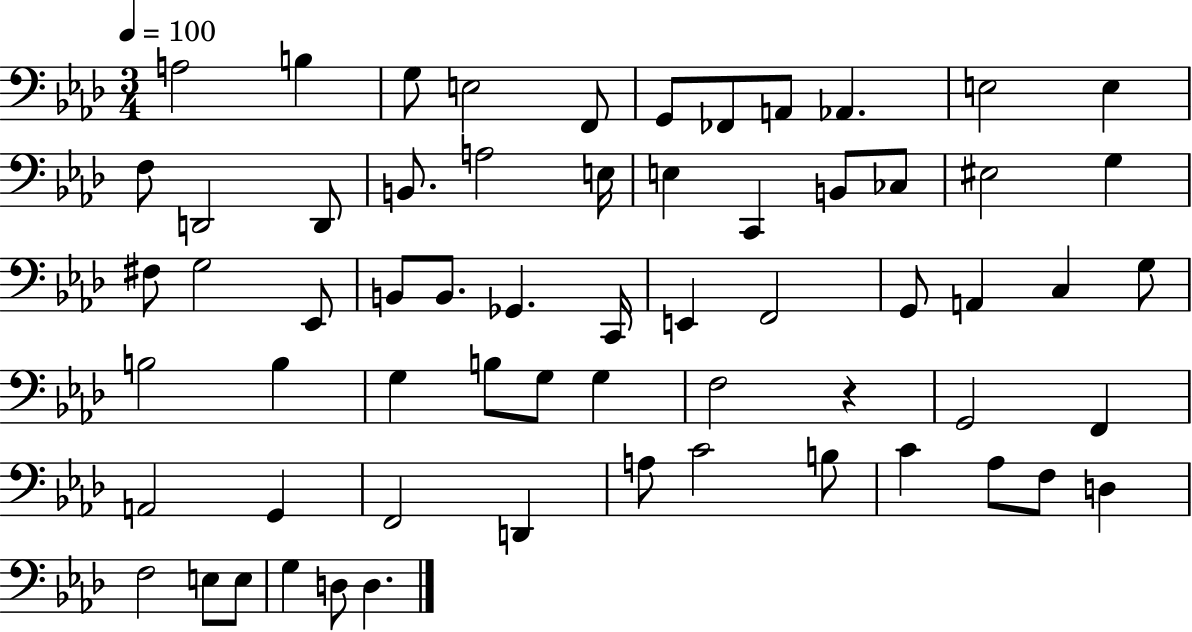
X:1
T:
M:3/4
L:1/8
Q:1/4=100
K:Ab clef=bass
=A,4 =B,2 | G, =E,4 F,, | G,, _F,, =A,, _A,,3 | =E,4 =E,2 |
F, =D,,4 =D,, | =B,,3/2 =A,4 =E,/2 | =E,2 C,,2 =B,, _C, | ^E,4 G,2 |
^F, G,4 E,, | =B,, =B,,3/2 _G,,3 C,,/2 | =E,,2 F,,4 | G,, =A,,2 C,2 G, |
=B,4 =B,2 | G,2 =B, G, G,2 | F,4 z2 | G,,4 F,,2 |
=A,,4 G,,2 | F,,4 =D,,2 | =A, C4 =B, | C2 A, F, =D,2 |
F,4 =E, =E, | G,2 =D, =D,3 |]